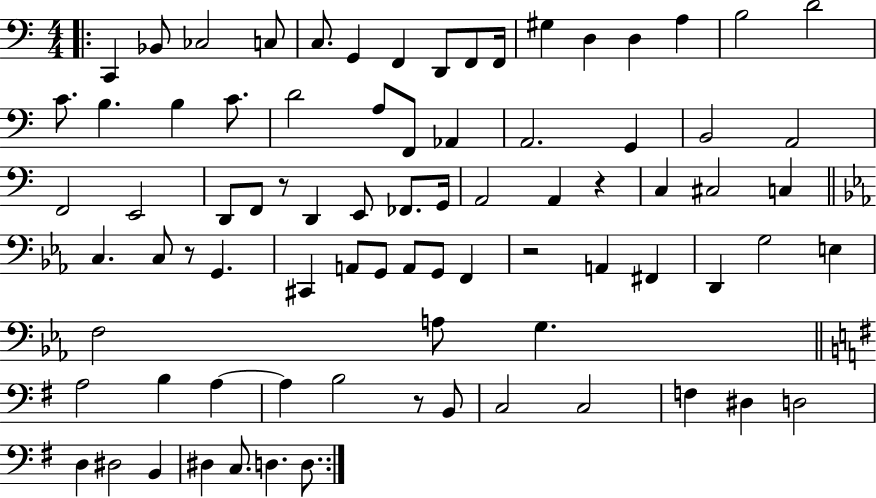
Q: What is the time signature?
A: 4/4